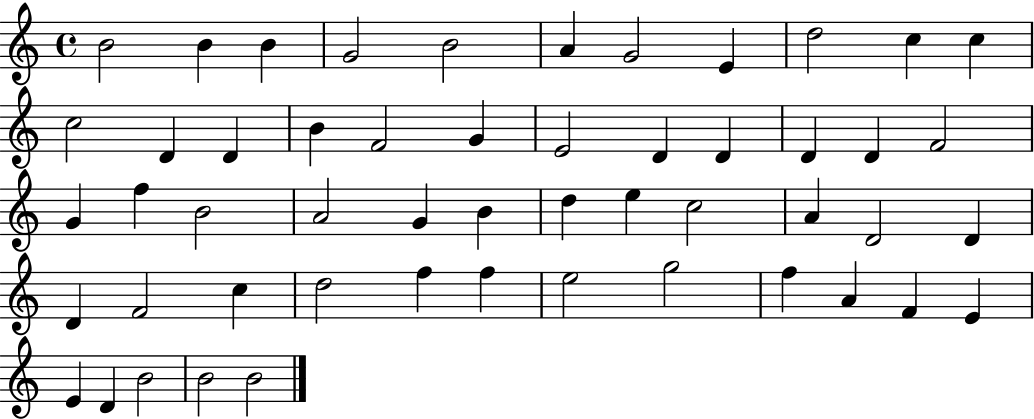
X:1
T:
M:C
L:1/8
K:C
B4 B2 B2 | G4 B4 | A2 G4 E2 | d4 c2 c2 |
c4 D2 D2 | B2 F4 G2 | E4 D2 D2 | D2 D2 F4 |
G2 f2 B4 | A4 G2 B2 | d2 e2 c4 | A2 D4 D2 |
D2 F4 c2 | d4 f2 f2 | e4 g4 | f2 A2 F2 E2 |
E2 D2 B4 | B4 B4 |]